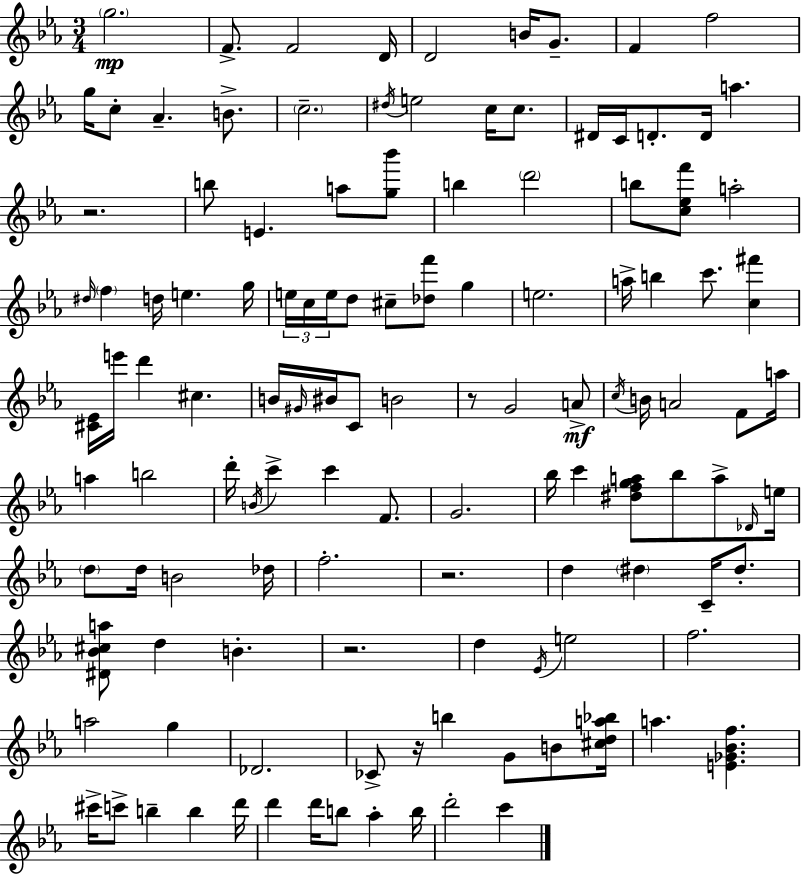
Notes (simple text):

G5/h. F4/e. F4/h D4/s D4/h B4/s G4/e. F4/q F5/h G5/s C5/e Ab4/q. B4/e. C5/h. {D#5/s} E5/h C5/s C5/e. D#4/s C4/s D4/e. D4/s A5/q. R/h. B5/e E4/q. A5/e [G5,Bb6]/e B5/q D6/h B5/e [C5,Eb5,F6]/e A5/h {D#5/s} F5/q D5/s E5/q. G5/s 3(E5/s C5/s E5/s) D5/e C#5/e [Db5,F6]/e G5/q E5/h. A5/s B5/q C6/e. [C5,F#6]/q [C#4,Eb4]/s E6/s D6/q C#5/q. B4/s {G#4/s} B#4/s C4/e B4/h R/e G4/h A4/e {C5/s} B4/s A4/h F4/e A5/s A5/q B5/h D6/s {B4/s} C6/q C6/q F4/e. G4/h. Bb5/s C6/q [D#5,F5,G5,A5]/e Bb5/e A5/e {Db4/s} E5/s D5/e D5/s B4/h Db5/s F5/h. R/h. D5/q D#5/q C4/s D#5/e. [D#4,Bb4,C#5,A5]/e D5/q B4/q. R/h. D5/q {Eb4/s} E5/h F5/h. A5/h G5/q Db4/h. Cb4/e R/s B5/q G4/e B4/e [C#5,D5,A5,Bb5]/s A5/q. [E4,Gb4,Bb4,F5]/q. C#6/s C6/e B5/q B5/q D6/s D6/q D6/s B5/e Ab5/q B5/s D6/h C6/q